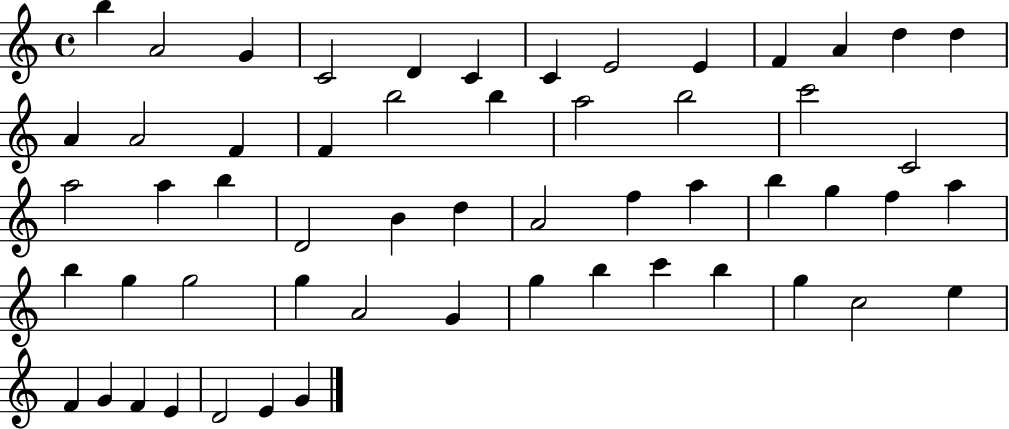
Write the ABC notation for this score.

X:1
T:
M:C
L:1/8
K:C
b2 A4 G2 | C4 D2 C2 | C2 E4 E2 | F2 A2 d2 d2 |
A2 A4 F2 | F2 b4 b2 | a4 b4 | c'4 C4 |
a4 a2 b2 | D4 B2 d2 | A4 f2 a2 | b2 g2 f2 a2 |
b2 g2 g4 | g2 A4 G2 | g2 b2 c'2 b2 | g2 c4 e2 |
F2 G2 F2 E2 | D4 E2 G2 |]